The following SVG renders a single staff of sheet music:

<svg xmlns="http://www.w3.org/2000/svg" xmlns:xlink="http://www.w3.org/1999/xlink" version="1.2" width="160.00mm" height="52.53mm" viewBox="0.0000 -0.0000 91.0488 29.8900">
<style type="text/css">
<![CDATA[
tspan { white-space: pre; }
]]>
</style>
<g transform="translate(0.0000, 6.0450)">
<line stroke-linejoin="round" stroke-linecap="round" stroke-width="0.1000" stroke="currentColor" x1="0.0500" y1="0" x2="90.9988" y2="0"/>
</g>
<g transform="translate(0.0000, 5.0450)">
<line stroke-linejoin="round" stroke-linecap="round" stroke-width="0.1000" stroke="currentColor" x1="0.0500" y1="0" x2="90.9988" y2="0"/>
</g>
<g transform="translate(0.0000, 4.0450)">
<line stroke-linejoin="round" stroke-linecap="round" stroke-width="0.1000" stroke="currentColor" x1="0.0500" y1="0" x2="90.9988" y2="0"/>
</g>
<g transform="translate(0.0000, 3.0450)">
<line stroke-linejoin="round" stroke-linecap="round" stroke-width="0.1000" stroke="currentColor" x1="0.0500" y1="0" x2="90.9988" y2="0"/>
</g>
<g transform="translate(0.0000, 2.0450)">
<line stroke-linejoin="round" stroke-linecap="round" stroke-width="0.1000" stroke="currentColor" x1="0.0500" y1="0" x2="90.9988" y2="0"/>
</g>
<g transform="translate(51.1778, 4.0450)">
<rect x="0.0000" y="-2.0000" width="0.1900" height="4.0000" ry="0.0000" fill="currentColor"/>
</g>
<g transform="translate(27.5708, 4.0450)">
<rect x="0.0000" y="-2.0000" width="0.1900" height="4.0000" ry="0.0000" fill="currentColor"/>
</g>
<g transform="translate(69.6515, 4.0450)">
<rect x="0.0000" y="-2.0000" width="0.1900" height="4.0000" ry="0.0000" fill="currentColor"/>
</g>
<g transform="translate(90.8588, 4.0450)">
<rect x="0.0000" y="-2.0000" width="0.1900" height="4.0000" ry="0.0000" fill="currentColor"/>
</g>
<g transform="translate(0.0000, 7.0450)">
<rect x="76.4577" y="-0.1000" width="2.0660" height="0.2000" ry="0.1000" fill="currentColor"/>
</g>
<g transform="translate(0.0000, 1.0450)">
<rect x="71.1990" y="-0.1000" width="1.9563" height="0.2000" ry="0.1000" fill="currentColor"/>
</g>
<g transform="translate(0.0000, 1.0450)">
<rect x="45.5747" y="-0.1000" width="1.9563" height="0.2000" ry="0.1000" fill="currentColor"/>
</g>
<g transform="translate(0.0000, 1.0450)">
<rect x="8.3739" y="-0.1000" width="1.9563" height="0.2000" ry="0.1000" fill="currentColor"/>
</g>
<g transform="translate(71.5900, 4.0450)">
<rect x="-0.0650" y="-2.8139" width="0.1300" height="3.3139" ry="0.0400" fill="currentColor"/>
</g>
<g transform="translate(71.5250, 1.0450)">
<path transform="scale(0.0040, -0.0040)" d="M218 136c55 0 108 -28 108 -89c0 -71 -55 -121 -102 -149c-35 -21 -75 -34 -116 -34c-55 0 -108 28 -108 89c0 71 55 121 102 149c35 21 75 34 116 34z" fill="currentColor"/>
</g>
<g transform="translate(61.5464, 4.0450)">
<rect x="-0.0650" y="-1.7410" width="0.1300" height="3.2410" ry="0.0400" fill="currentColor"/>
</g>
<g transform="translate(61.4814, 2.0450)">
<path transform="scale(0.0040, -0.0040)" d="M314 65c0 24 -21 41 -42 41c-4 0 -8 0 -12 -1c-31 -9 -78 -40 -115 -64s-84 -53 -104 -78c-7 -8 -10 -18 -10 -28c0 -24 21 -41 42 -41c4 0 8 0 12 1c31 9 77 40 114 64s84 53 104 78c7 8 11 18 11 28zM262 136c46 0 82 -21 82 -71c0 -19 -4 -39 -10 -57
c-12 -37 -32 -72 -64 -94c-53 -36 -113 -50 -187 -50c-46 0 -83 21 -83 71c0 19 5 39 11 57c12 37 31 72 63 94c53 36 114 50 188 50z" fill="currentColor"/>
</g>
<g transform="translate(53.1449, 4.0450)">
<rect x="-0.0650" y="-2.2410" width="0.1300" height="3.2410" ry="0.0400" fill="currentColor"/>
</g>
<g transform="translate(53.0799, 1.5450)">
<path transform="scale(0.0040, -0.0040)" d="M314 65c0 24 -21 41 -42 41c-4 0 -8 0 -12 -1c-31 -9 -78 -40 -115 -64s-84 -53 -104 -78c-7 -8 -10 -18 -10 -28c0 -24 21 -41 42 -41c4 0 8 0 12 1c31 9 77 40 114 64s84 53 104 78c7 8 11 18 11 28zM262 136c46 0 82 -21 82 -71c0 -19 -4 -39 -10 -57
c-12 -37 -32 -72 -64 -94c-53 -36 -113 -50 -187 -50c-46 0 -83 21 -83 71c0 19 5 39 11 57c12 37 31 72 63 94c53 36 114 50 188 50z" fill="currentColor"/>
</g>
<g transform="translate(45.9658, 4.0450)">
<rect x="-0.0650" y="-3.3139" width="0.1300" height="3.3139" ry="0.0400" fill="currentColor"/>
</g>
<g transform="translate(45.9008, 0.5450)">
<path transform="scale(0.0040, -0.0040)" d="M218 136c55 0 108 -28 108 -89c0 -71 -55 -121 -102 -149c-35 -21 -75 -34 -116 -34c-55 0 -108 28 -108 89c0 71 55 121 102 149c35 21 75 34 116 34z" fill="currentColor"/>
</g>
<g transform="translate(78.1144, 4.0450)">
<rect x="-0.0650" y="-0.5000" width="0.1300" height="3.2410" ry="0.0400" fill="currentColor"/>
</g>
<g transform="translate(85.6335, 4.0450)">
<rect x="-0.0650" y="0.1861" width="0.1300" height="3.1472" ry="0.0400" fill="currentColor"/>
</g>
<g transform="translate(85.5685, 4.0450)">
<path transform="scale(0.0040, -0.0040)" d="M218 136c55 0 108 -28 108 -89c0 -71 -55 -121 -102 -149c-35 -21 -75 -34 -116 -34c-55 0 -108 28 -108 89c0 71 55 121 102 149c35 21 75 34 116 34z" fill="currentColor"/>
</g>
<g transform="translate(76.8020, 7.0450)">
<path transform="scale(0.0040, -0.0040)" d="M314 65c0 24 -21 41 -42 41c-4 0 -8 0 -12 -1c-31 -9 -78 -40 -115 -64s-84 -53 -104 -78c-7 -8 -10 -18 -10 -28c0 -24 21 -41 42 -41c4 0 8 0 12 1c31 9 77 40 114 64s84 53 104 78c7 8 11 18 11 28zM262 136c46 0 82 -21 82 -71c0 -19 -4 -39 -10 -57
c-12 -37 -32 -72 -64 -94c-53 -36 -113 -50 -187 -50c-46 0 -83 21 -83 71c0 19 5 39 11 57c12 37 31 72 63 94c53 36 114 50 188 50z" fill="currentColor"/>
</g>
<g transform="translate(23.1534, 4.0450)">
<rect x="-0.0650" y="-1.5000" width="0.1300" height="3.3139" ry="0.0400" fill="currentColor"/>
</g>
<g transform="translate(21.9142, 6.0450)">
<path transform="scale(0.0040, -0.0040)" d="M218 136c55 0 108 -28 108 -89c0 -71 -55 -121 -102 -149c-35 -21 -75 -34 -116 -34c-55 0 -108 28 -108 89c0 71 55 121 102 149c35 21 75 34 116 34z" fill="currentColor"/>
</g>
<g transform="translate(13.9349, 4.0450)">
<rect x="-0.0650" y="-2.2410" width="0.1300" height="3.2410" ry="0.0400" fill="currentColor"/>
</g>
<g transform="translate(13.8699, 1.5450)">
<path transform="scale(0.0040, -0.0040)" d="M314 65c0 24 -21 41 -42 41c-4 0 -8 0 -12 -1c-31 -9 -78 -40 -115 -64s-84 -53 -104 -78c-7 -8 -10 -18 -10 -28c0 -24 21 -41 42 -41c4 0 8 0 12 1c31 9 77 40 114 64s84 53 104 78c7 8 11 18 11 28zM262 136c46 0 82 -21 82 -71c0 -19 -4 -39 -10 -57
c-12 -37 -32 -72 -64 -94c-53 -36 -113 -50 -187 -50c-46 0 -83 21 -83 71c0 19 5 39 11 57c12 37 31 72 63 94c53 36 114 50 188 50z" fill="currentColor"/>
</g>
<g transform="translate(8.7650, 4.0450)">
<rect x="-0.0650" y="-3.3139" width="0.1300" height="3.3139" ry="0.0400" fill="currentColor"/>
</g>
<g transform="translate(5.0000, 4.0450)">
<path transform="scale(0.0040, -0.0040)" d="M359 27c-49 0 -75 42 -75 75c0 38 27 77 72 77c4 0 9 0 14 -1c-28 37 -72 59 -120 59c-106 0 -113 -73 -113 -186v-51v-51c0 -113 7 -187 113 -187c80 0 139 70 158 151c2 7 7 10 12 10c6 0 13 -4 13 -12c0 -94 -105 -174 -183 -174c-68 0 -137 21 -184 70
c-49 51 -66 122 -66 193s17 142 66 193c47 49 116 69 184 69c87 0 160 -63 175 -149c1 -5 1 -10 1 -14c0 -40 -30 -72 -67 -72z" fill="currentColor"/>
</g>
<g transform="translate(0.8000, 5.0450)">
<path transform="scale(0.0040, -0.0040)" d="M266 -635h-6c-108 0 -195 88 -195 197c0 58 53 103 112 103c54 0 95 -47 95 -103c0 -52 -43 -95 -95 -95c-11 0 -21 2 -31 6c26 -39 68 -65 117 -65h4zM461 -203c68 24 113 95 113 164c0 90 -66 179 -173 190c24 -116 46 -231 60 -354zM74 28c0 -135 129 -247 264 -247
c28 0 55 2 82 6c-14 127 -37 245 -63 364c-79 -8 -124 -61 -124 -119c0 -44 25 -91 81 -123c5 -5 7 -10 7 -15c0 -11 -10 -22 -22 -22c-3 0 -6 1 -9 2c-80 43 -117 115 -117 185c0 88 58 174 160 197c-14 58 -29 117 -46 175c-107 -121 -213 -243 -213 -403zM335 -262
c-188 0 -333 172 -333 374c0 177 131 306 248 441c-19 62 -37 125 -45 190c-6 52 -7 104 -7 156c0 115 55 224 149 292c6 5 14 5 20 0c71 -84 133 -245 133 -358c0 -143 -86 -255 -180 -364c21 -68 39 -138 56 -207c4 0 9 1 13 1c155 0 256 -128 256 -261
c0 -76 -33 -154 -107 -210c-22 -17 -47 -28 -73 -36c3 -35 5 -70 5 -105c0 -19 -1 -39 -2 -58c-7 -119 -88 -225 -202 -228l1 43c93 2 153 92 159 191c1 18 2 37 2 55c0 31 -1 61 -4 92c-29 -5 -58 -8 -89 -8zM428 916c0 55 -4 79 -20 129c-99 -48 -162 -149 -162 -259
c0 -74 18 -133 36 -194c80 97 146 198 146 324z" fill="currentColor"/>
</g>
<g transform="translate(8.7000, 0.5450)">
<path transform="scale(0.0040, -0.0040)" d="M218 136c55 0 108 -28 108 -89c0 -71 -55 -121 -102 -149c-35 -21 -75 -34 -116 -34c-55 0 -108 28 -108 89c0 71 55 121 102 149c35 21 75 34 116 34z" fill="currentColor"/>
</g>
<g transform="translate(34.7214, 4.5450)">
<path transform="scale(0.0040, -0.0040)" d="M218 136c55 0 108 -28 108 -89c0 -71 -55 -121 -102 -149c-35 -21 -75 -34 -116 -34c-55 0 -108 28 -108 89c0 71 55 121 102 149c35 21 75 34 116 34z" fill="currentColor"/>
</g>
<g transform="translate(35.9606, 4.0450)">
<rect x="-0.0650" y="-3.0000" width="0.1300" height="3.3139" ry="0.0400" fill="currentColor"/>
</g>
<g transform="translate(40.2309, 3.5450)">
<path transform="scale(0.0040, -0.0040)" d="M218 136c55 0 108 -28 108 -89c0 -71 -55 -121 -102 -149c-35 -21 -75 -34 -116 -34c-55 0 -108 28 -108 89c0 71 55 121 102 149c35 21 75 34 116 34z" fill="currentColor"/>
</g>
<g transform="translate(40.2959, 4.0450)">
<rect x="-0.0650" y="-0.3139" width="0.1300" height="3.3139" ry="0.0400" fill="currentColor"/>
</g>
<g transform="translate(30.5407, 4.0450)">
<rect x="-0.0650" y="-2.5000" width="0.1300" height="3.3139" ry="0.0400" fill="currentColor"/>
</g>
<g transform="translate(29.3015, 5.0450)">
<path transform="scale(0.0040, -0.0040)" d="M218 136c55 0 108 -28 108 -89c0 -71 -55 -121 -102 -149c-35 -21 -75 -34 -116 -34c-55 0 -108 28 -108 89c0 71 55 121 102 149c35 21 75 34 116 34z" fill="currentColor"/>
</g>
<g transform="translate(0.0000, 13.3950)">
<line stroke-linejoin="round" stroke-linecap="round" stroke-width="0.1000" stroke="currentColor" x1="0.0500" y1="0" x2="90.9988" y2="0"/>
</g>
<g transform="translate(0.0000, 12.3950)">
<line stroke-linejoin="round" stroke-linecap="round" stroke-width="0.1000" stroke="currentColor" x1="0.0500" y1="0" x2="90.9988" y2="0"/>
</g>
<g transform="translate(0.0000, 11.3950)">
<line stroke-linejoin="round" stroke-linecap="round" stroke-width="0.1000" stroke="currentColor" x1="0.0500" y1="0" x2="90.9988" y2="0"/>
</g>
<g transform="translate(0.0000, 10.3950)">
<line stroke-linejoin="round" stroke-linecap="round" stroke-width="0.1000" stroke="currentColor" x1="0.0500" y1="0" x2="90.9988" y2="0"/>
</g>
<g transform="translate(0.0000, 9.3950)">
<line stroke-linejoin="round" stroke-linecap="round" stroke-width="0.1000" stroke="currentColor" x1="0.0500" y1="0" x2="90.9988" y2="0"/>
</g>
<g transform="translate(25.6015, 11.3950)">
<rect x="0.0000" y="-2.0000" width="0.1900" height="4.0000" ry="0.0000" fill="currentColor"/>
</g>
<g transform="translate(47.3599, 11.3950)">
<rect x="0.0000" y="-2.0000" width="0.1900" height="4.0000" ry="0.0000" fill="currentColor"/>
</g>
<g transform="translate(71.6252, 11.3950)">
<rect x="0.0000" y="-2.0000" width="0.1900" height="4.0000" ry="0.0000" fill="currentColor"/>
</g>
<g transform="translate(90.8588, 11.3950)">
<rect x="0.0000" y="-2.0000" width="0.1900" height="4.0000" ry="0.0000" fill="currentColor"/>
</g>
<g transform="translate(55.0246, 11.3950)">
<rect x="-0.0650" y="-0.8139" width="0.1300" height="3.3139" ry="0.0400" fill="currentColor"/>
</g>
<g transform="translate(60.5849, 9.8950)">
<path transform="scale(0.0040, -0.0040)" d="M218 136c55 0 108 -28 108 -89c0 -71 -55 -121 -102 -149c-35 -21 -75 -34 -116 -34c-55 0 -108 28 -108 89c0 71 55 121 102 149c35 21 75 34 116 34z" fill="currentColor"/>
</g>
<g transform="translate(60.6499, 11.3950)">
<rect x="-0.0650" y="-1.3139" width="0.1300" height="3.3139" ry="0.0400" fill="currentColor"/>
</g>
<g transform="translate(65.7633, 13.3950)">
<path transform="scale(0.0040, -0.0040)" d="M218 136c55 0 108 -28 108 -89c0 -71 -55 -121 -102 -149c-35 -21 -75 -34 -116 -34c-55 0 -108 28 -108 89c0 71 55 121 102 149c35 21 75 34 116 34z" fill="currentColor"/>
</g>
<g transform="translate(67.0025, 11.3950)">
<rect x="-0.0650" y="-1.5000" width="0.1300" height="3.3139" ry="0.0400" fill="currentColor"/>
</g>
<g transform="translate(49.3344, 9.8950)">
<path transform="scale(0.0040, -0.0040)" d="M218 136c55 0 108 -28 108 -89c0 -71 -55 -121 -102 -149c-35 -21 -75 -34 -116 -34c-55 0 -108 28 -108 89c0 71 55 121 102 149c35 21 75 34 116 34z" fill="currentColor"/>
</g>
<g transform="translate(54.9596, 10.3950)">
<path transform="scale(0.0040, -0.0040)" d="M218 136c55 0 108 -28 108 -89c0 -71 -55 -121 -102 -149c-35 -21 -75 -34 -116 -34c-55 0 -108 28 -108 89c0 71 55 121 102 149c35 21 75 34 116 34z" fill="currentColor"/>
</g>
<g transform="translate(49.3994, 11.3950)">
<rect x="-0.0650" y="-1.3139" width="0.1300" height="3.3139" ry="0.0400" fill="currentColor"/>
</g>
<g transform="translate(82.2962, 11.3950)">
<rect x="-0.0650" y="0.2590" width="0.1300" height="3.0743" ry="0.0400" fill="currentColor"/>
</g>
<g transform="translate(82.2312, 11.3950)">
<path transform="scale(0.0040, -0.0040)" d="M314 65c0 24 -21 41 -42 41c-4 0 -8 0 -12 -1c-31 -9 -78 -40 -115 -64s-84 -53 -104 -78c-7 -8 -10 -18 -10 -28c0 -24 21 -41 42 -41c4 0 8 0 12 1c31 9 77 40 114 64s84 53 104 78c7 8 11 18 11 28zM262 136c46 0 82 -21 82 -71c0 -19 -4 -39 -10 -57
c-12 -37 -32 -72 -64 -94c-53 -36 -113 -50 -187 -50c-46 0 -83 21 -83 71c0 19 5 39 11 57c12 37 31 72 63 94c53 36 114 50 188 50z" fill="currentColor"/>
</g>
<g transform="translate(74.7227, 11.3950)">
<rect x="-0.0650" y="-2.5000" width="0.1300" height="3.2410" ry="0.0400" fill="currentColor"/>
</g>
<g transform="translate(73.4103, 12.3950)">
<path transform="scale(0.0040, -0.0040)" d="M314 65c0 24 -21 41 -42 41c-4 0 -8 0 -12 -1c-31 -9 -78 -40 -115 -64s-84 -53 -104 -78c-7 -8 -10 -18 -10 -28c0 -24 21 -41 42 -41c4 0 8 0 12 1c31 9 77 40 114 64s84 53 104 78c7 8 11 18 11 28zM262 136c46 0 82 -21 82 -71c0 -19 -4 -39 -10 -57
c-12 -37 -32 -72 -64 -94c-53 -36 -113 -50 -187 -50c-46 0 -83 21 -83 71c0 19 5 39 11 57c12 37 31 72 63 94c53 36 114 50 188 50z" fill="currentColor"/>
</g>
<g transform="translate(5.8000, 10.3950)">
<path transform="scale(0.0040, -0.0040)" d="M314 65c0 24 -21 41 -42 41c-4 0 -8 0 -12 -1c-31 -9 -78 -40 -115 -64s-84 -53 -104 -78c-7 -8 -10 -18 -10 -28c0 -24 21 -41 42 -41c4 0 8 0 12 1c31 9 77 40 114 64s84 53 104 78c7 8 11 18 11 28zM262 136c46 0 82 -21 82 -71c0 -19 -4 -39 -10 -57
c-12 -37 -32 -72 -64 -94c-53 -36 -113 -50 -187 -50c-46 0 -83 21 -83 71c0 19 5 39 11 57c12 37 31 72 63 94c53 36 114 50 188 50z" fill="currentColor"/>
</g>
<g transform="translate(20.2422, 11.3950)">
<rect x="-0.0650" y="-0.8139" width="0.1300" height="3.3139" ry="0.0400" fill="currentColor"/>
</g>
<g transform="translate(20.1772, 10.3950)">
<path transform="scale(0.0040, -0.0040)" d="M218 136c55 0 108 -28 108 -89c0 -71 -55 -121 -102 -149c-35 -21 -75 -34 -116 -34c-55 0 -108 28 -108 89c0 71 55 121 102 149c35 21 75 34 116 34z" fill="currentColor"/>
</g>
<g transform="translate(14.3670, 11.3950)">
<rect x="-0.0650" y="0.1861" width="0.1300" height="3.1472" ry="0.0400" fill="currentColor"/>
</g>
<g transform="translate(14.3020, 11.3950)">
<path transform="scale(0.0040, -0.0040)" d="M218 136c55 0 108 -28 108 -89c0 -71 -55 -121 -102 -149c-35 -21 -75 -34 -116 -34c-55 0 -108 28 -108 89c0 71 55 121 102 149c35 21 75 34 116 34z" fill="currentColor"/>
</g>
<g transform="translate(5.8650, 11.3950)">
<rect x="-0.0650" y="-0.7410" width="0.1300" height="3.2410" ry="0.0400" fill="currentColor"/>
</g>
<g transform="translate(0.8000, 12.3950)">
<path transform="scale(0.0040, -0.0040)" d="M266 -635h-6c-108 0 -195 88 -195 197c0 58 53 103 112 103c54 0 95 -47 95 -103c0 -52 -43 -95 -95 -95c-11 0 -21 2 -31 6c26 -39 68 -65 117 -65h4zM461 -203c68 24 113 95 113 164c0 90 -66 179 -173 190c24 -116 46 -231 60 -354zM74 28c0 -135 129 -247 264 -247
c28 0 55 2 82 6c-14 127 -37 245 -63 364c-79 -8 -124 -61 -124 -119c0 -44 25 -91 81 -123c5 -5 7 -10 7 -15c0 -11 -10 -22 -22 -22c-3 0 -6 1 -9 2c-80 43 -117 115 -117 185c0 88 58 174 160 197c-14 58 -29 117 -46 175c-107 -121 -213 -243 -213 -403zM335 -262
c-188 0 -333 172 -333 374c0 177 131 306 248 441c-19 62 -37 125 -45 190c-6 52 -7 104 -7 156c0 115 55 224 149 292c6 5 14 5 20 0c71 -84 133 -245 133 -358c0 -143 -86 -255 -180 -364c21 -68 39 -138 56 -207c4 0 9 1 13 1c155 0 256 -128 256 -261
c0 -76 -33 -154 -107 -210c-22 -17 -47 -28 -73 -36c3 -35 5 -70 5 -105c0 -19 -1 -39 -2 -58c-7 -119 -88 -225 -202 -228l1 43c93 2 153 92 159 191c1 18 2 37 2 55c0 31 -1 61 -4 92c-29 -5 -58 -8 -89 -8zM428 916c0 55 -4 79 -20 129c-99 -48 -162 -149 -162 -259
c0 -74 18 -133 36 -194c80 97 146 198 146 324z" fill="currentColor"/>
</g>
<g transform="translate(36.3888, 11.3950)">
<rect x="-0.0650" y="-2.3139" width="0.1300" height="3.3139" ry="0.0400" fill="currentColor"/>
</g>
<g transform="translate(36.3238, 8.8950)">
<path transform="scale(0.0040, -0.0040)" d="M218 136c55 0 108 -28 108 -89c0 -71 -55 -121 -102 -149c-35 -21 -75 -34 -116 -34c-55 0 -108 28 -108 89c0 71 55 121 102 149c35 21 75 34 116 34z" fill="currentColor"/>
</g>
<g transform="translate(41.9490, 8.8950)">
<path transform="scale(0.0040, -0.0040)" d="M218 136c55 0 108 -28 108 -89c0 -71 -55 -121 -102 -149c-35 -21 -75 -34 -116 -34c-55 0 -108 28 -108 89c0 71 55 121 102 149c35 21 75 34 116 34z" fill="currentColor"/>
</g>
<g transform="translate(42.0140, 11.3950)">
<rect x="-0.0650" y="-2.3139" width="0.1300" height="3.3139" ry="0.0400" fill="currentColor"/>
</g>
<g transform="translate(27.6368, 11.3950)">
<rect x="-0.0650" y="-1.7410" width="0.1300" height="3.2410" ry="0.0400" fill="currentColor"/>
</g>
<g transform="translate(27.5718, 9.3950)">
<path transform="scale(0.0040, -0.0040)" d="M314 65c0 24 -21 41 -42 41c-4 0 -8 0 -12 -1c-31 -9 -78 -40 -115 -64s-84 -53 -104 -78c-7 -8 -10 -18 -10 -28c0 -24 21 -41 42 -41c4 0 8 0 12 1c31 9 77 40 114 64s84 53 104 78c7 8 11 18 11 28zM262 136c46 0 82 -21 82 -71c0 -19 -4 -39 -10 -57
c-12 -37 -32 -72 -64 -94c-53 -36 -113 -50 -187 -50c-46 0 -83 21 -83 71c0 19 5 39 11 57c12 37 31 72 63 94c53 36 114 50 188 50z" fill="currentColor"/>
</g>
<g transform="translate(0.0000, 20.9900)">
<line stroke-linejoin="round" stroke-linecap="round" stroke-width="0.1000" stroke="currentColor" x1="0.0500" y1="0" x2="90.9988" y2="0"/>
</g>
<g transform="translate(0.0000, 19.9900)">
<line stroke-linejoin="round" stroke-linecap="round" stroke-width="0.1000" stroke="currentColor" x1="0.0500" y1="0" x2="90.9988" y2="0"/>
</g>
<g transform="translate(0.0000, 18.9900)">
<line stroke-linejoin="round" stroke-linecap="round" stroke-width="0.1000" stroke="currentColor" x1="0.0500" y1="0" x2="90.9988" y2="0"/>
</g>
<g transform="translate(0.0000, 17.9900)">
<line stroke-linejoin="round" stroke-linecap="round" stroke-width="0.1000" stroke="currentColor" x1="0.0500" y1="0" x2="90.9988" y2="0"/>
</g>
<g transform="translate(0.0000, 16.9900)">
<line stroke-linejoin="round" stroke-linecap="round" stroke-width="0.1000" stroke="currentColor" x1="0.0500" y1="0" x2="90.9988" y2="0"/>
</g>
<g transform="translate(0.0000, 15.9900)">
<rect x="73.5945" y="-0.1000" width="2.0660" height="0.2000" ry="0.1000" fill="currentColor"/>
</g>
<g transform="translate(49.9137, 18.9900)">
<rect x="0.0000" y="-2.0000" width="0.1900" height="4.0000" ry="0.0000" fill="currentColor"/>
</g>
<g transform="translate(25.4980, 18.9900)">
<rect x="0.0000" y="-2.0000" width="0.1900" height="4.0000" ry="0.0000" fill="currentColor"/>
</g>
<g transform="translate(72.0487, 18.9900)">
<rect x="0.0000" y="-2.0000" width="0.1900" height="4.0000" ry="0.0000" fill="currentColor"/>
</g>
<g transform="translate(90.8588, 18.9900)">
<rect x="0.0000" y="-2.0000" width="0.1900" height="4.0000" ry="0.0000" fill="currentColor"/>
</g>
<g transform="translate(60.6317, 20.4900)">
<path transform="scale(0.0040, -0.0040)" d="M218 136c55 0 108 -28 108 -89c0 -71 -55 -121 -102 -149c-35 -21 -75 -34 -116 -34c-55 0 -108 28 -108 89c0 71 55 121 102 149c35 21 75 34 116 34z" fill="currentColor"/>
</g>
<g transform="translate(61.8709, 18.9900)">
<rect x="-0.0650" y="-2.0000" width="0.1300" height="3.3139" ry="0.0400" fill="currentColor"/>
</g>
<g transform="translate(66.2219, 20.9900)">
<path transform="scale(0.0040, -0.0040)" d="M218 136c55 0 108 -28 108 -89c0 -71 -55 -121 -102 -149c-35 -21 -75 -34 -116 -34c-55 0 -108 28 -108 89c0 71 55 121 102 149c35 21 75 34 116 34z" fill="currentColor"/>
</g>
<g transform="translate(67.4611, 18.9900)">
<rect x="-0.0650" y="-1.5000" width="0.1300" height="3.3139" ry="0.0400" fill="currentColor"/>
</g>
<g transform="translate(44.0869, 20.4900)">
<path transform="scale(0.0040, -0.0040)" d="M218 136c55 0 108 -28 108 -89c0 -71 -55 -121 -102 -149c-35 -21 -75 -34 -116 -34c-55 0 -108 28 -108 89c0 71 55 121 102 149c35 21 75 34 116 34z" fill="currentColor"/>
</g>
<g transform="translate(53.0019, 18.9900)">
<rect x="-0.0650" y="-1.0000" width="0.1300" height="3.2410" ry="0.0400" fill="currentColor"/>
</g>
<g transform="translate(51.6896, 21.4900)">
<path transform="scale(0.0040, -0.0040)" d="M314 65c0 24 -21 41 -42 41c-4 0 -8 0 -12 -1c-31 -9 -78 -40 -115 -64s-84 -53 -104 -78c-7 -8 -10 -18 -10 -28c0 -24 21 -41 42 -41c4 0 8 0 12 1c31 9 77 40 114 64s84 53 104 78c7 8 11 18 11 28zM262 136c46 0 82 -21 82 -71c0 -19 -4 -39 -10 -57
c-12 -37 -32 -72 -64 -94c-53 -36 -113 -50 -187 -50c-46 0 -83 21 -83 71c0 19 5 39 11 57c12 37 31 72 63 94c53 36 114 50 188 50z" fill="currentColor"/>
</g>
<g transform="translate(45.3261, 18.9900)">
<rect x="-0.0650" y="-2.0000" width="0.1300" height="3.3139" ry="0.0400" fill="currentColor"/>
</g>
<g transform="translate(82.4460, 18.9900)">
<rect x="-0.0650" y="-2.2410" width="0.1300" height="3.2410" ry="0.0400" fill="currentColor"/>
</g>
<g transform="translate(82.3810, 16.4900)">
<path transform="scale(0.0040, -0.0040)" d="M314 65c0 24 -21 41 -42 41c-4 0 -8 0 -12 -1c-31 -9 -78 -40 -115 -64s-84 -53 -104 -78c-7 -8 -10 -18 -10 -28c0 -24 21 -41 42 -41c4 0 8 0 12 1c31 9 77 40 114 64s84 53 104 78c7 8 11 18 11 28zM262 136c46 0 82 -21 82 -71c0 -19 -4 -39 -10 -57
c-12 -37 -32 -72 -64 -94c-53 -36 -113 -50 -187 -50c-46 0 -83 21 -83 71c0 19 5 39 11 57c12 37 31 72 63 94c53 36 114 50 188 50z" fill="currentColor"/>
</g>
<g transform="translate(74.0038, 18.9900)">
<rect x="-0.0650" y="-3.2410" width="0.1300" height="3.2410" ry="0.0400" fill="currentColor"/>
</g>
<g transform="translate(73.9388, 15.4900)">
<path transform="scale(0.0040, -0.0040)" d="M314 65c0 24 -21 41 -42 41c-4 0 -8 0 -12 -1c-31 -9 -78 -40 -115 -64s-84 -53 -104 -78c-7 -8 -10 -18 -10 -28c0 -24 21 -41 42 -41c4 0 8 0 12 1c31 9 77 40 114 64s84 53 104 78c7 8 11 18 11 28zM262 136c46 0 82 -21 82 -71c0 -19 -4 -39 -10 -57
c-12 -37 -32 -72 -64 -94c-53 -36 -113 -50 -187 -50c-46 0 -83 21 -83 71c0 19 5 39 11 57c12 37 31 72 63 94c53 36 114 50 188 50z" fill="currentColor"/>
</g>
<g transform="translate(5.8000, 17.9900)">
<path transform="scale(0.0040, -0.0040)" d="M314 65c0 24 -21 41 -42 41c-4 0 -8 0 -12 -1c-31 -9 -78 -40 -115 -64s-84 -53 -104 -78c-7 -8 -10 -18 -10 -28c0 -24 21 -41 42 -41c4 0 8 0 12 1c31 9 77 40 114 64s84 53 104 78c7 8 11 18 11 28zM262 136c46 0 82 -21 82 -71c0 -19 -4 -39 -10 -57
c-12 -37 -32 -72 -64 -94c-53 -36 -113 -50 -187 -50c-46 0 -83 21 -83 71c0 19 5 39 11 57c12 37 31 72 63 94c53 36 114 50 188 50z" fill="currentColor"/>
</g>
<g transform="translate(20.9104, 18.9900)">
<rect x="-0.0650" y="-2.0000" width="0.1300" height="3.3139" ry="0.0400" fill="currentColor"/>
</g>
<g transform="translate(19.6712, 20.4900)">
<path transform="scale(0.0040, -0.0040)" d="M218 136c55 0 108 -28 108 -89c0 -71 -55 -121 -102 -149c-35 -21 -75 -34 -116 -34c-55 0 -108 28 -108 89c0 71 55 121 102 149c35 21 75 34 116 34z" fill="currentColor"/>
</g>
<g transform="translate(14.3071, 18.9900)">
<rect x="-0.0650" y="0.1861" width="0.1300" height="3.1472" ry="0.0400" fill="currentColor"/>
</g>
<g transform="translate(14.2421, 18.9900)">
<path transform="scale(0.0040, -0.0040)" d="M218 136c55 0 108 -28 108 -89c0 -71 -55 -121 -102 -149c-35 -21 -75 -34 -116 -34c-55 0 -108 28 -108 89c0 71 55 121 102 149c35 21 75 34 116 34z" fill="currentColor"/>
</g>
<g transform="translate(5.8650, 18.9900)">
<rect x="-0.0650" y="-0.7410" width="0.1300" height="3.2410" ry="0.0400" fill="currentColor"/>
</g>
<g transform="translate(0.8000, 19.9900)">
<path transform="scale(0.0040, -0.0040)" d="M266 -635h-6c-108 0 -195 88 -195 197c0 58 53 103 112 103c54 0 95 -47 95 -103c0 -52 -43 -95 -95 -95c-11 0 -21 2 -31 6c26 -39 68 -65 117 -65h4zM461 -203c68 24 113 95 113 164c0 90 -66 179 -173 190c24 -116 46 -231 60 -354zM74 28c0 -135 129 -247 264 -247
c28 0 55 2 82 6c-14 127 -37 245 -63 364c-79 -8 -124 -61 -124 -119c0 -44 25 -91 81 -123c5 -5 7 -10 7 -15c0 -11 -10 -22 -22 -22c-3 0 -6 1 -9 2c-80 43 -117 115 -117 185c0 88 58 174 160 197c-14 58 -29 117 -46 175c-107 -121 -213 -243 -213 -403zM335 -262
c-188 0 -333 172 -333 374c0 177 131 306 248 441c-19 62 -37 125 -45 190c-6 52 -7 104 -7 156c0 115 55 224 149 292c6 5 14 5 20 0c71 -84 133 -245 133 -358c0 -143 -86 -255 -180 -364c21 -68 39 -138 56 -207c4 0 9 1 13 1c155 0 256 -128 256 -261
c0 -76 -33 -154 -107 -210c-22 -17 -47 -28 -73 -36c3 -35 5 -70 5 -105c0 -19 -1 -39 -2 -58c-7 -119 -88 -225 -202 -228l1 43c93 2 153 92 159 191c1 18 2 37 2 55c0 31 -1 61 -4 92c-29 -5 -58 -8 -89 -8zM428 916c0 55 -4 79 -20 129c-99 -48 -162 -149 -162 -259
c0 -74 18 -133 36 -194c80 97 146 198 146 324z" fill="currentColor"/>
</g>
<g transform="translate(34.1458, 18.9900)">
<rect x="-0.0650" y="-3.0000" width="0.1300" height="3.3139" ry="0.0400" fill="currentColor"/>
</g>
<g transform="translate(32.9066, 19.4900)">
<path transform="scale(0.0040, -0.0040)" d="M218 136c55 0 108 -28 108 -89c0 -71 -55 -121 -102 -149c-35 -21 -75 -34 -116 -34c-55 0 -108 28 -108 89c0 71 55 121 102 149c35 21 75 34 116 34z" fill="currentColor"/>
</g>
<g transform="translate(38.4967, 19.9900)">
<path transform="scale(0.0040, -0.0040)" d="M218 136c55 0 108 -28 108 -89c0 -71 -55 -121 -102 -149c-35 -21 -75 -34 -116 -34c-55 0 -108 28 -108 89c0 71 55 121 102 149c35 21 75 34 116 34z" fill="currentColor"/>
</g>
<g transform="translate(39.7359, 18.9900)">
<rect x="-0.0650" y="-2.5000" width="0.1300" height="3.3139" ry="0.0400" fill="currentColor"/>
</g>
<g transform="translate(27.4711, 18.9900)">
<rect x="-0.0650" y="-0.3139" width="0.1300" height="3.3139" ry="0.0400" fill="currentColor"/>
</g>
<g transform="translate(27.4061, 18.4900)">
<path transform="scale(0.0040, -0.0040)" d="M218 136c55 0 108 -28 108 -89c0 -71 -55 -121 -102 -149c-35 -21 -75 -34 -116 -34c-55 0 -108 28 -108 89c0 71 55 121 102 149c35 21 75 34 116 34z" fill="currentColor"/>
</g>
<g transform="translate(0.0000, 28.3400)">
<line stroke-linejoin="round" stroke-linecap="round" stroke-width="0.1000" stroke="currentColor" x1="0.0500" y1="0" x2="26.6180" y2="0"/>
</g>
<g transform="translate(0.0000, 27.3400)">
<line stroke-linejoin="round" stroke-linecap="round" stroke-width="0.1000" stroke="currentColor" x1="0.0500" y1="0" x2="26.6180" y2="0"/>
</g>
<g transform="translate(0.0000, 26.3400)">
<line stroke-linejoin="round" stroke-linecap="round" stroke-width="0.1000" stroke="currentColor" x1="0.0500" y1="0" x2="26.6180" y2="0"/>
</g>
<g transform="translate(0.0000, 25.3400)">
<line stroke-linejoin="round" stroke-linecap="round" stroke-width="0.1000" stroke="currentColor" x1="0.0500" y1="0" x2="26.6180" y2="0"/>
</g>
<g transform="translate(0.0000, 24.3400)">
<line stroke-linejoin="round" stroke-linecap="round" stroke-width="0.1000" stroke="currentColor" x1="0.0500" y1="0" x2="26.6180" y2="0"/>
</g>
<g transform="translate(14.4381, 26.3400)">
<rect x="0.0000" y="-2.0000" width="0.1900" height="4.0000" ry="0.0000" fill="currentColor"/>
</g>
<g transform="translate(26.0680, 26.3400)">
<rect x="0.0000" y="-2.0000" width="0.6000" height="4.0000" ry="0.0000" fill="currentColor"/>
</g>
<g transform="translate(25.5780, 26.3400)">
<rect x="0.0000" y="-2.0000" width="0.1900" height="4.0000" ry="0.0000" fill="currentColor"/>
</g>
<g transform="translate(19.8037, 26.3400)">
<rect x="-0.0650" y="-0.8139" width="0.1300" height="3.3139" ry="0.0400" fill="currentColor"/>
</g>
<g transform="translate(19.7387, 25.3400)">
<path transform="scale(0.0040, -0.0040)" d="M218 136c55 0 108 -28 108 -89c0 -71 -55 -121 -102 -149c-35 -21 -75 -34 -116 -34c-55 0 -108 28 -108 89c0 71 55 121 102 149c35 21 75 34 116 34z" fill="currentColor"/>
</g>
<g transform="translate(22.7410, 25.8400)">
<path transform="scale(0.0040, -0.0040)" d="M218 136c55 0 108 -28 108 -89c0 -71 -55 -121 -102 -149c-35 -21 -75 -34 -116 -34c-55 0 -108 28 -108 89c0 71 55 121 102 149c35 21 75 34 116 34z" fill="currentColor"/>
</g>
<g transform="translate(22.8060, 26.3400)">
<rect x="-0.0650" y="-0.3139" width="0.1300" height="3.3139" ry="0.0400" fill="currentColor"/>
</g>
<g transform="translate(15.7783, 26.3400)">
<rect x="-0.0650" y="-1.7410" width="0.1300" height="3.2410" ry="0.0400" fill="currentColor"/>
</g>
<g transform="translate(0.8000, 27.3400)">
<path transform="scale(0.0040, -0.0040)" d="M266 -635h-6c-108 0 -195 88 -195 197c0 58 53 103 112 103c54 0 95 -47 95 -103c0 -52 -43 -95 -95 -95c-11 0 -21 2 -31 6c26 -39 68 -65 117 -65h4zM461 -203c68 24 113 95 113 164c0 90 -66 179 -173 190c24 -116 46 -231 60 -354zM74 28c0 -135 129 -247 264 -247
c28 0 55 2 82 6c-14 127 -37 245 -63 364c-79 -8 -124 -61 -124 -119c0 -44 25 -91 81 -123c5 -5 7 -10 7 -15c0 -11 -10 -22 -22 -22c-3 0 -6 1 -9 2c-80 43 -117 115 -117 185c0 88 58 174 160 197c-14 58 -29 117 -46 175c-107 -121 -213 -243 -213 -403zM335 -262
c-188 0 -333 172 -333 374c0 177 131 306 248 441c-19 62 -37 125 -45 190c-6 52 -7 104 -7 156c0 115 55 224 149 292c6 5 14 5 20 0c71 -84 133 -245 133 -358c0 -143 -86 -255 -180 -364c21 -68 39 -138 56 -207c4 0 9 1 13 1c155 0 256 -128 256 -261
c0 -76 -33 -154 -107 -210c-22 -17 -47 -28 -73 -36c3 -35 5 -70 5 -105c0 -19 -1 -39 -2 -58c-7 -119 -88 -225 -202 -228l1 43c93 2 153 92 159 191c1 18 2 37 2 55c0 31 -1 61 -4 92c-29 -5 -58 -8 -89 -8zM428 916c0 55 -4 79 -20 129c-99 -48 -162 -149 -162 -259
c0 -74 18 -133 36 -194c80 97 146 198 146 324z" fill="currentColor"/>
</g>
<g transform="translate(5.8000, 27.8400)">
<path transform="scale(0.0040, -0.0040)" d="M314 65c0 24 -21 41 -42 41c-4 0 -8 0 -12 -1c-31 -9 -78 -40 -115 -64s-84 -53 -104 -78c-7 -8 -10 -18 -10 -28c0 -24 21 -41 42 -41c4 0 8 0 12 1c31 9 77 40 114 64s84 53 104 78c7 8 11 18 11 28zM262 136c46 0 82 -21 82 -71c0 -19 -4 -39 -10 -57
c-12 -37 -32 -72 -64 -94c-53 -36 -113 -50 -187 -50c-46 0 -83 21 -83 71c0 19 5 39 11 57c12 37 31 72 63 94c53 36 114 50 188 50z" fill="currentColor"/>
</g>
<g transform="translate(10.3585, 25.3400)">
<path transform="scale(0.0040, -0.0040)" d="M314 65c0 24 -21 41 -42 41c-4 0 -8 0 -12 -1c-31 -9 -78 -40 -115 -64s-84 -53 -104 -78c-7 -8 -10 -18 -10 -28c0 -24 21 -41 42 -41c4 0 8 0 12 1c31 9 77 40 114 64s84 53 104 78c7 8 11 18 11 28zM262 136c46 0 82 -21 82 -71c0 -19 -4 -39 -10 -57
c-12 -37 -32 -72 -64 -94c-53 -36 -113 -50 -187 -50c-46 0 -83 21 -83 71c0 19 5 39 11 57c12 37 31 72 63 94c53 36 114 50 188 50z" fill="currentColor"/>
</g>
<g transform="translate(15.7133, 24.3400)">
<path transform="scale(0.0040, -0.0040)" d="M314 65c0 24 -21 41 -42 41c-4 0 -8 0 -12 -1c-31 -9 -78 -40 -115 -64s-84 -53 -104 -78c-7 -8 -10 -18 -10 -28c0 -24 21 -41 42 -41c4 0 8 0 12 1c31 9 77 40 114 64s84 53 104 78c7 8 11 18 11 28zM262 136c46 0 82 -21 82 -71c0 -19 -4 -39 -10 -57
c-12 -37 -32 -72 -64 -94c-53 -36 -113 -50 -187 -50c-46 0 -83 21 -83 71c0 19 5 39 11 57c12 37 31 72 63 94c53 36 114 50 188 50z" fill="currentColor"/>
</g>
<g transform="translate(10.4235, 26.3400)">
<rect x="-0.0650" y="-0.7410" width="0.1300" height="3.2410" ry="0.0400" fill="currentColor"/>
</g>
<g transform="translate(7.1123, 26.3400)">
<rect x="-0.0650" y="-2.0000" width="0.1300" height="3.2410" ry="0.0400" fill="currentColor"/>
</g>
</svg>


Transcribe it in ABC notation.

X:1
T:
M:C
L:1/8
K:C
b2 g4 E2 | G2 A2 c2 b2 | g4 f4 | a2 C4 B2 |
d4 B2 d2 | f4 g2 g2 | e2 d2 e2 E2 | G4 B4 |
d4 B2 F2 | c2 A2 G2 F2 | D4 F2 E2 | b4 g4 |
F4 d4 | f4 d2 c2 |]